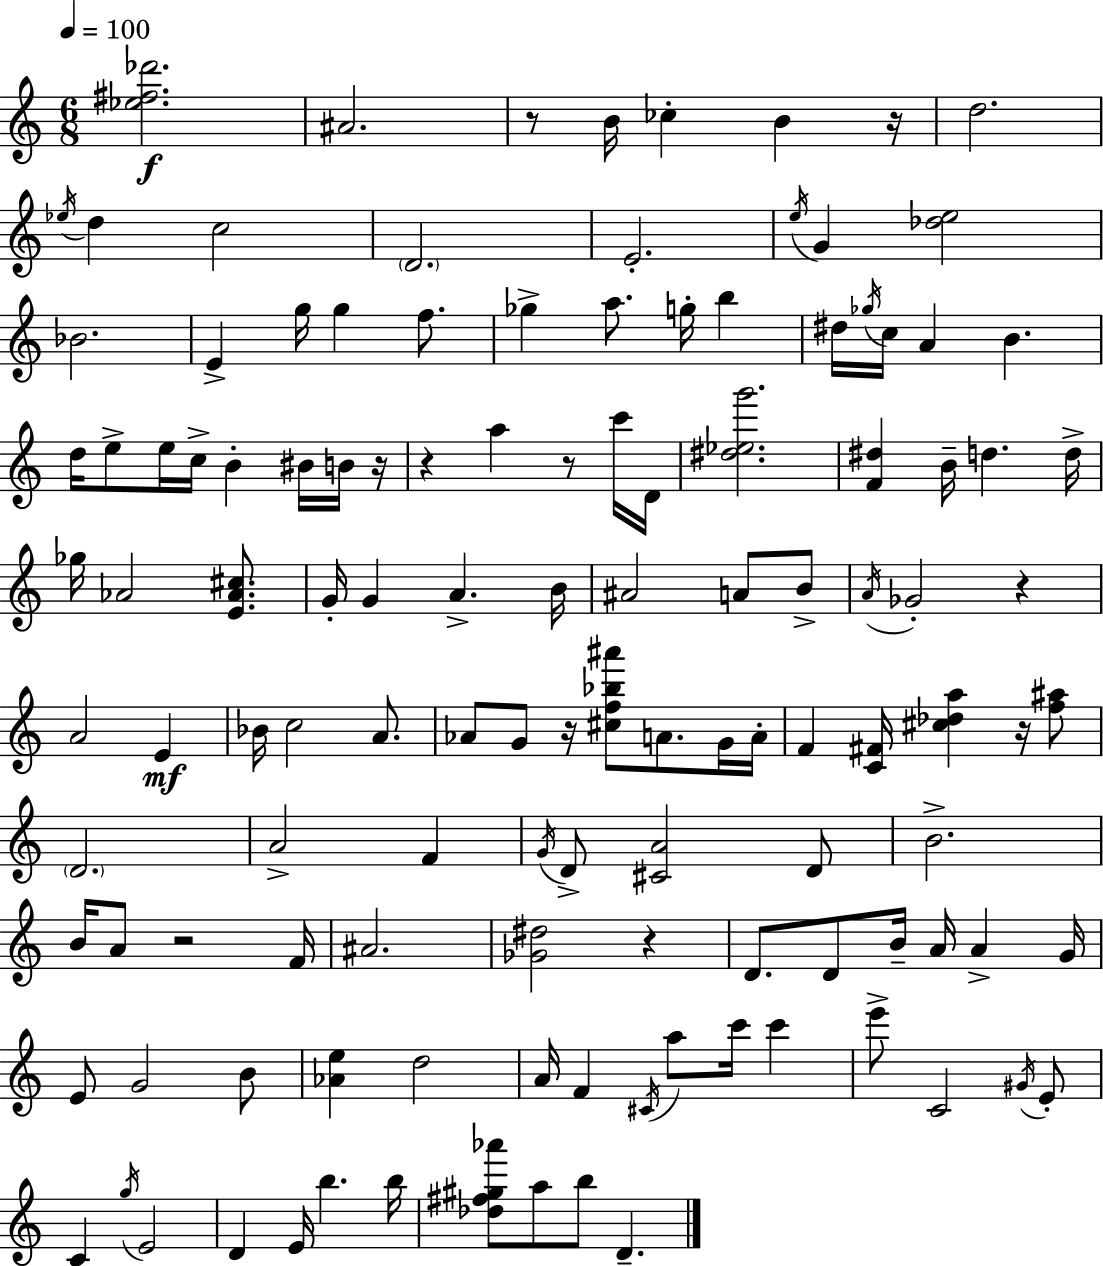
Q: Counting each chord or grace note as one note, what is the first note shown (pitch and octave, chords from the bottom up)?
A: [Eb5,F#5,Db6]